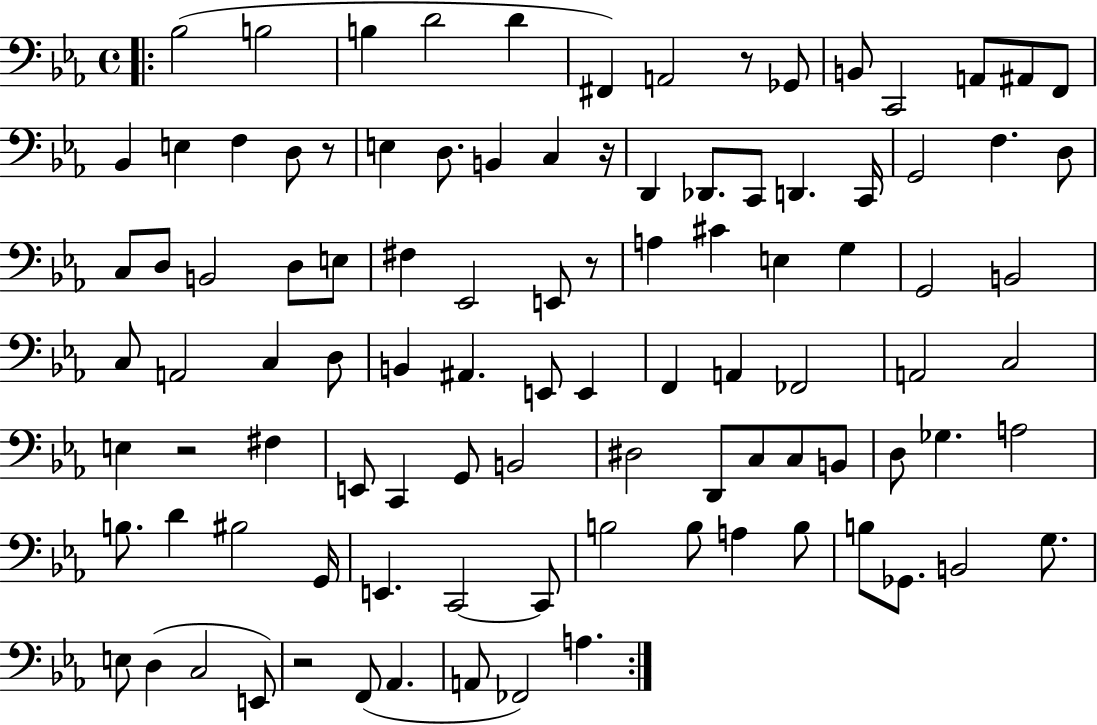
Bb3/h B3/h B3/q D4/h D4/q F#2/q A2/h R/e Gb2/e B2/e C2/h A2/e A#2/e F2/e Bb2/q E3/q F3/q D3/e R/e E3/q D3/e. B2/q C3/q R/s D2/q Db2/e. C2/e D2/q. C2/s G2/h F3/q. D3/e C3/e D3/e B2/h D3/e E3/e F#3/q Eb2/h E2/e R/e A3/q C#4/q E3/q G3/q G2/h B2/h C3/e A2/h C3/q D3/e B2/q A#2/q. E2/e E2/q F2/q A2/q Fb2/h A2/h C3/h E3/q R/h F#3/q E2/e C2/q G2/e B2/h D#3/h D2/e C3/e C3/e B2/e D3/e Gb3/q. A3/h B3/e. D4/q B#3/h G2/s E2/q. C2/h C2/e B3/h B3/e A3/q B3/e B3/e Gb2/e. B2/h G3/e. E3/e D3/q C3/h E2/e R/h F2/e Ab2/q. A2/e Fb2/h A3/q.